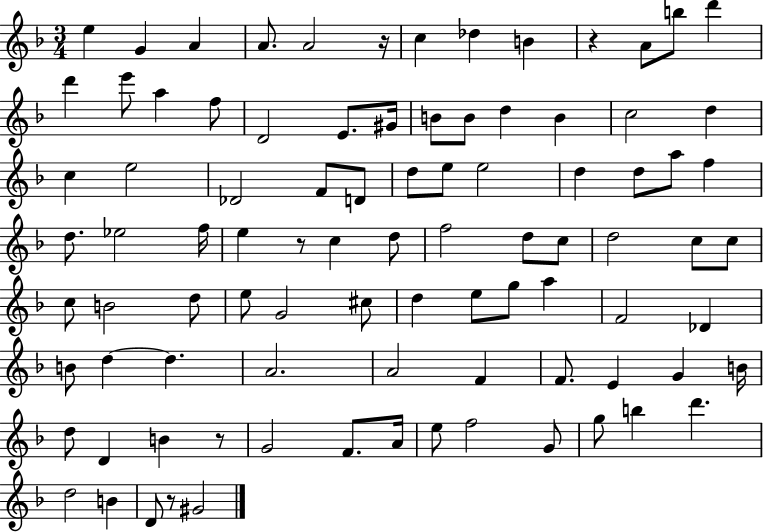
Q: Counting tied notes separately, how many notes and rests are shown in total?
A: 91